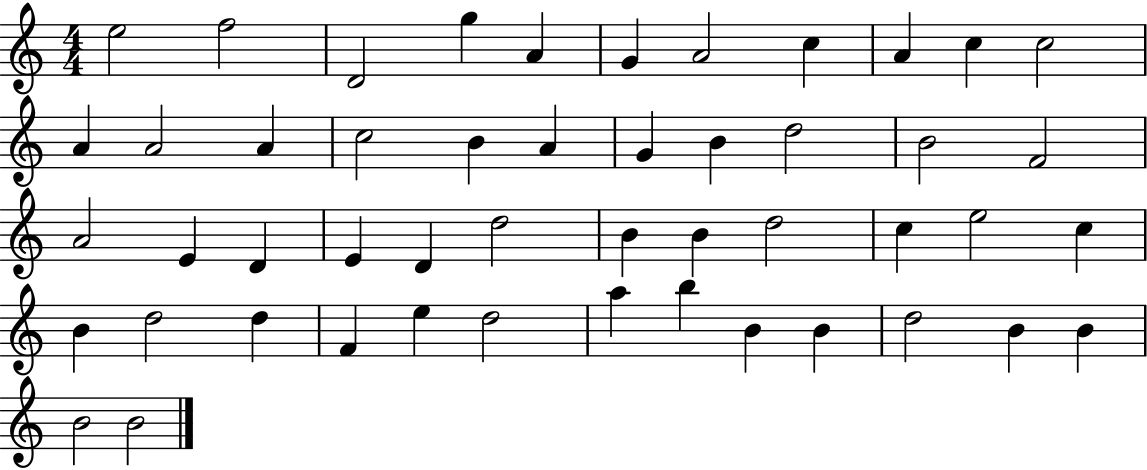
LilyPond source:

{
  \clef treble
  \numericTimeSignature
  \time 4/4
  \key c \major
  e''2 f''2 | d'2 g''4 a'4 | g'4 a'2 c''4 | a'4 c''4 c''2 | \break a'4 a'2 a'4 | c''2 b'4 a'4 | g'4 b'4 d''2 | b'2 f'2 | \break a'2 e'4 d'4 | e'4 d'4 d''2 | b'4 b'4 d''2 | c''4 e''2 c''4 | \break b'4 d''2 d''4 | f'4 e''4 d''2 | a''4 b''4 b'4 b'4 | d''2 b'4 b'4 | \break b'2 b'2 | \bar "|."
}